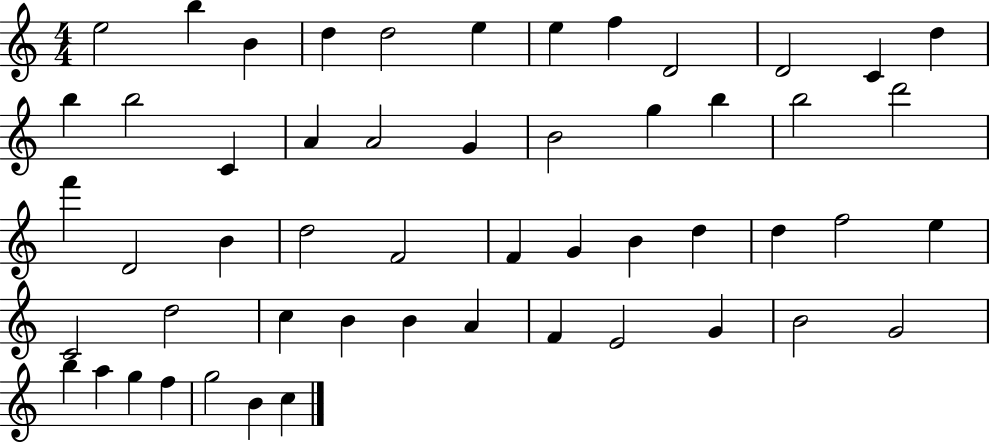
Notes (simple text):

E5/h B5/q B4/q D5/q D5/h E5/q E5/q F5/q D4/h D4/h C4/q D5/q B5/q B5/h C4/q A4/q A4/h G4/q B4/h G5/q B5/q B5/h D6/h F6/q D4/h B4/q D5/h F4/h F4/q G4/q B4/q D5/q D5/q F5/h E5/q C4/h D5/h C5/q B4/q B4/q A4/q F4/q E4/h G4/q B4/h G4/h B5/q A5/q G5/q F5/q G5/h B4/q C5/q